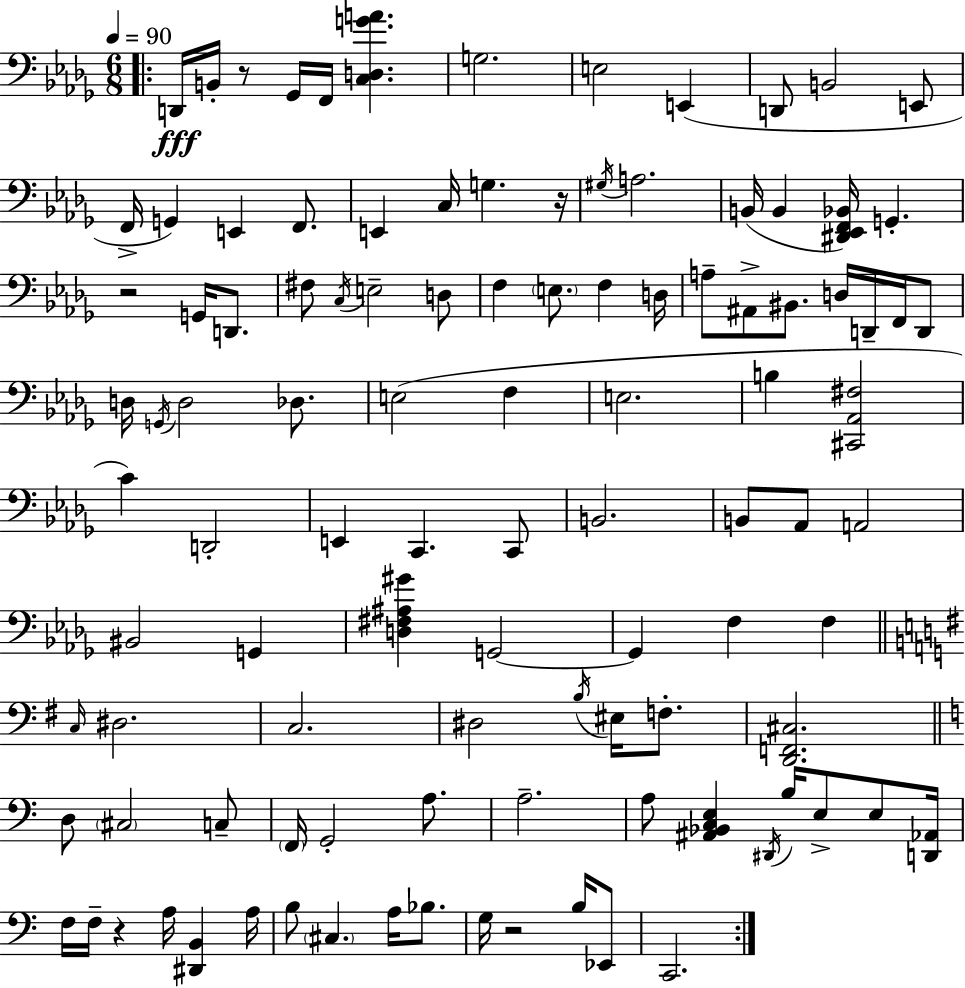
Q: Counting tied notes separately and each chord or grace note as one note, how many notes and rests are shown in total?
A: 106